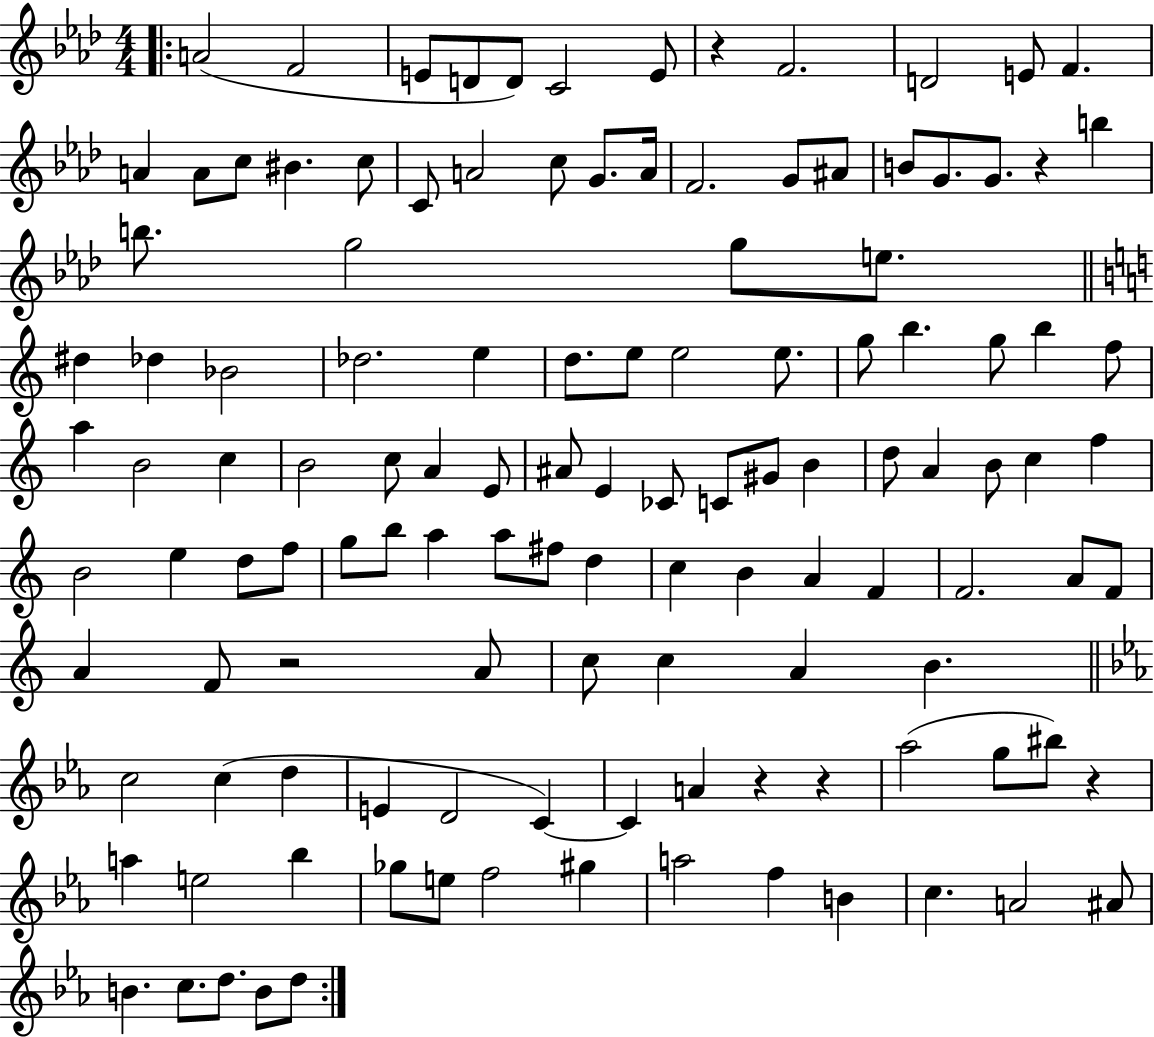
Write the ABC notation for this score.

X:1
T:
M:4/4
L:1/8
K:Ab
|: (=A4 F4 | =E =D =D) C4 =E | z2 F6 | =D4 =E F3 |
=A2 =A c ^B3 c | C =A4 c G3/2 =A/2 | F6 G ^A | =B G3/2 G3/2 z2 =b2 |
=b3/2 g4 g =e3/2 ||
K:Am
^d2 _d2 _B4 | _d6 e2 | d3/2 e e4 e3/2 | g b3 g b2 f |
a2 B4 c2 | B4 c A2 E | ^A E2 _C =C ^G B2 | d A2 B c2 f2 |
B4 e2 d f | g b a2 a ^f d2 | c2 B2 A2 F2 | F6 A F |
A2 F z4 A | c c2 A2 B3 ||
K:Cm
c4 (c2 d2 | =E2 D4 C2-) | C2 =A2 z2 z2 | (a4 g ^b) z2 |
=a2 =e4 b2 | _g =e f4 ^g2 | =a4 f2 =B2 | c3 =A4 ^A |
=B3 c3/2 d3/2 =B d :|